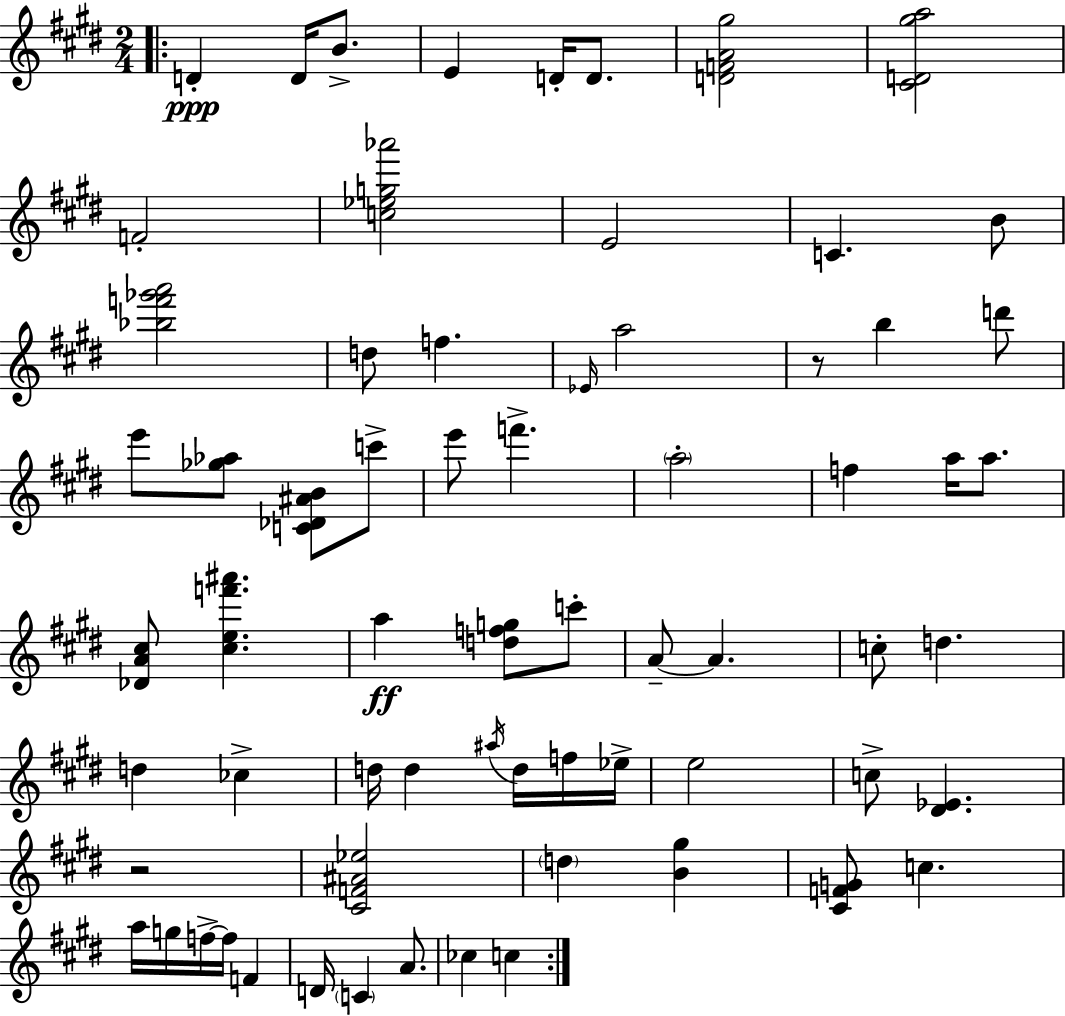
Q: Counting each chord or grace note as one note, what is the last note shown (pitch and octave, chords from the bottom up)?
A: C5